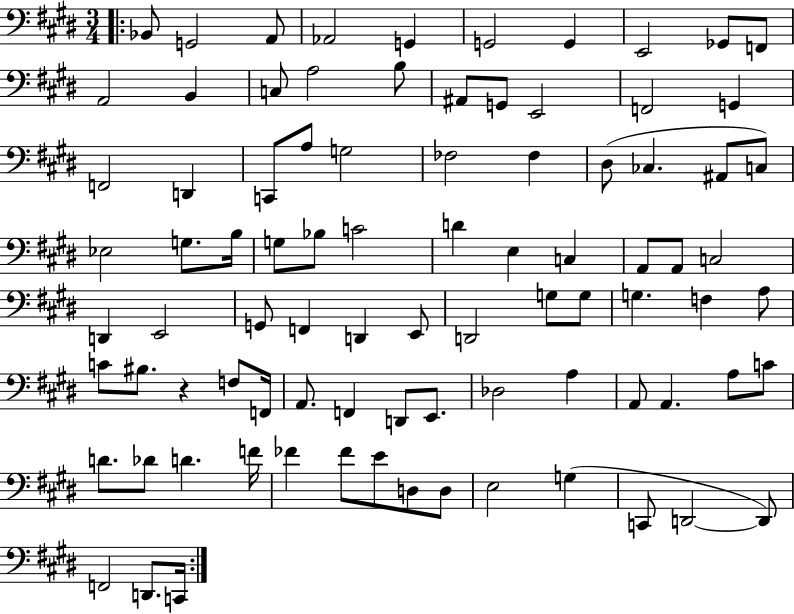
X:1
T:
M:3/4
L:1/8
K:E clef=bass
|: _B,, =G,,4 A,, | _A,,4 =G,,2 | =G,,4 =G,,2 | E,,4 _G,, =F,, |
A,,4 B,,2 | =C, A,4 B, | ^A,, =G,, E,,4 | =F,,4 =G,,2 |
=F,,4 =D,,2 | =C,, A, =G,4 | _F,4 _F,2 | (D, _C,3 ^A,, =C,) |
_E,4 =G,3/2 B,/2 | =G, _B, =C4 | =D2 E,2 =C,2 | A,, A,, =C,4 |
=D,,2 E,,4 | =G,, =F,,2 =D,,2 E,, | =D,,4 =G, =G, | =G,3 =F,2 A, |
=C ^B,3/2 z2 =F, =F,,/2 | A,,3/2 =F,,2 =D,, E,,3/2 | _D,4 A,2 | A,, A,,3 A, =C |
=D3/2 _D =D3 =F/2 | _F2 _F E =D, =D, | E,4 (=G,2 | =C,, =D,,4- =D,,) |
=F,,4 =D,,3/2 =C,,/2 :|